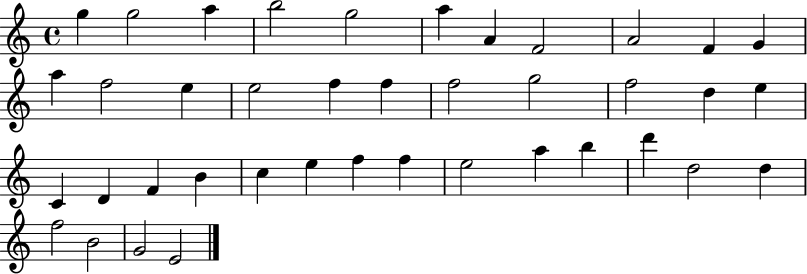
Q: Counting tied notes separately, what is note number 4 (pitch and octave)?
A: B5